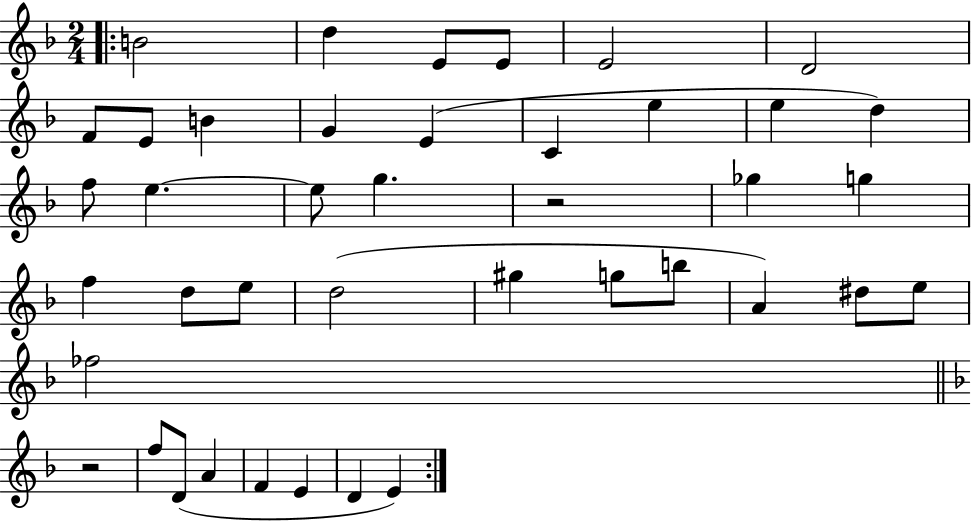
X:1
T:
M:2/4
L:1/8
K:F
|: =B4 | d2 E E | E4 | D4 |
F E =B2 | G2 (E2 | C2 e2 | e2 d2) |
f e3- | e g3 | z4 | _g2 =g2 |
f2 d e | (d4 | ^g2 =g =b | A2) ^d e |
_f4 ||
K:F
z4 | f (D A2 | F2 E2 | D2 E2) :|